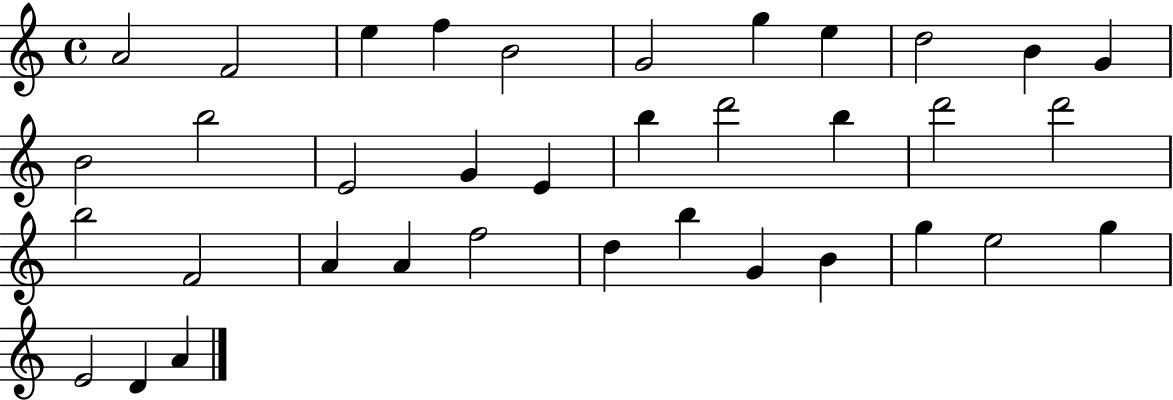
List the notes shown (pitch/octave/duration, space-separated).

A4/h F4/h E5/q F5/q B4/h G4/h G5/q E5/q D5/h B4/q G4/q B4/h B5/h E4/h G4/q E4/q B5/q D6/h B5/q D6/h D6/h B5/h F4/h A4/q A4/q F5/h D5/q B5/q G4/q B4/q G5/q E5/h G5/q E4/h D4/q A4/q